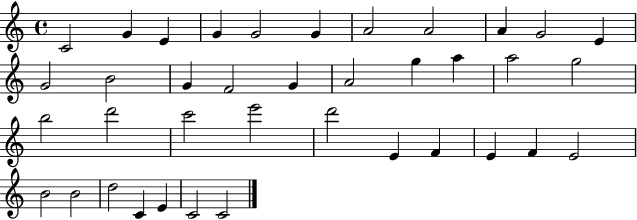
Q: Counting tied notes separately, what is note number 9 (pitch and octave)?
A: A4